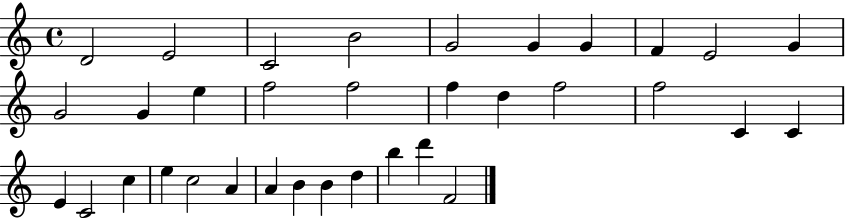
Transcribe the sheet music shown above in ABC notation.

X:1
T:
M:C
L:1/8
K:C
D4 E4 | C4 B4 | G4 G2 G2 | F2 E4 G2 |
G4 G2 e2 | f4 f4 | f2 d2 f4 | f4 C2 C2 |
E2 C4 c2 | e2 c4 A2 | A2 B2 B2 d2 | b2 d'2 F4 |]